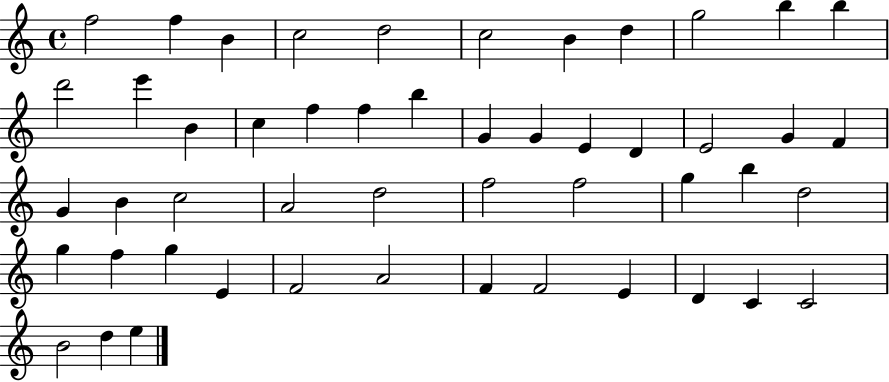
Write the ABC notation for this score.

X:1
T:
M:C
L:1/8
K:C
f4 f2 B2 | c4 d4 | c4 B2 d2 | g4 b2 b2 |
d'4 e'2 B2 | c2 f2 f2 b2 | G2 G2 E2 D2 | E4 G2 F2 |
G2 B2 c4 | A4 d4 | f4 f4 | g2 b2 d4 |
g2 f2 g2 E2 | F4 A4 | F2 F4 E2 | D2 C2 C4 |
B4 d2 e2 |]